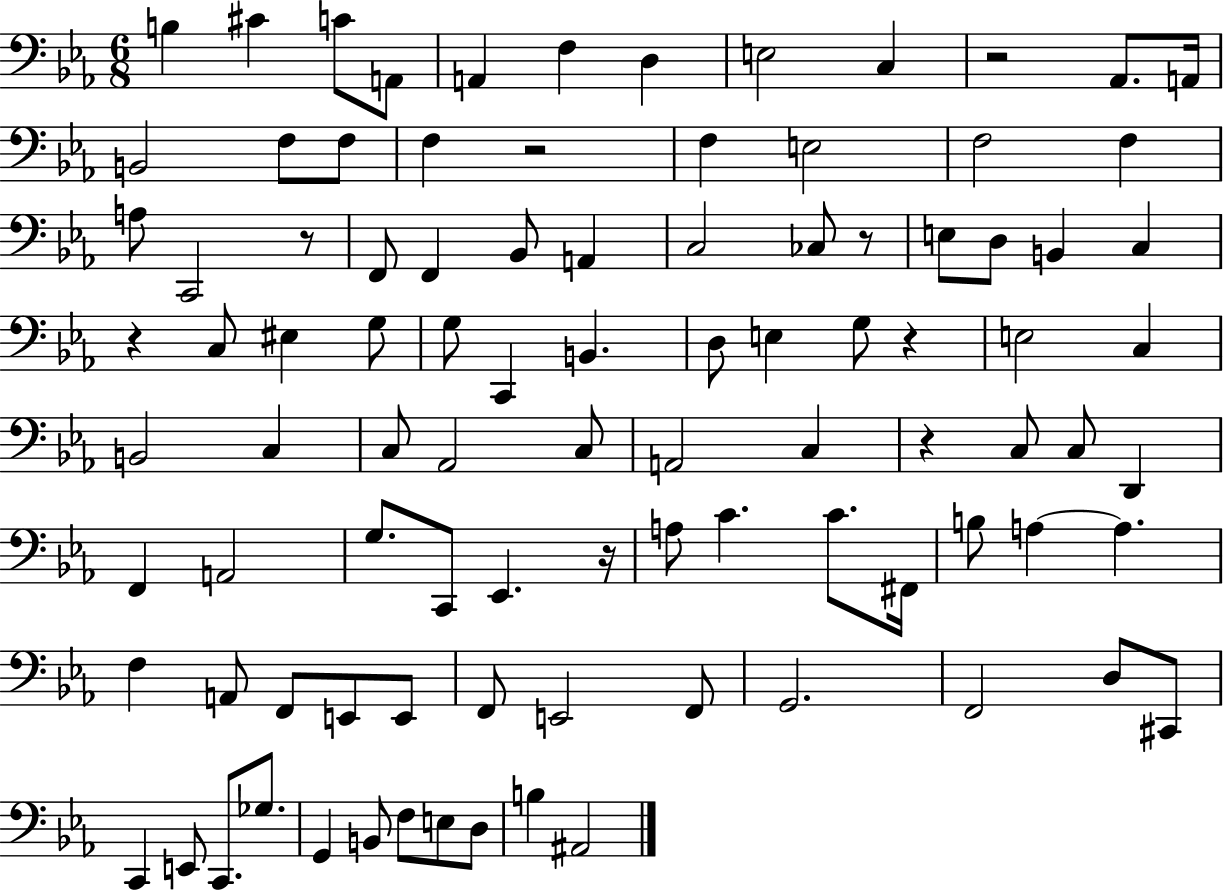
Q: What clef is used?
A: bass